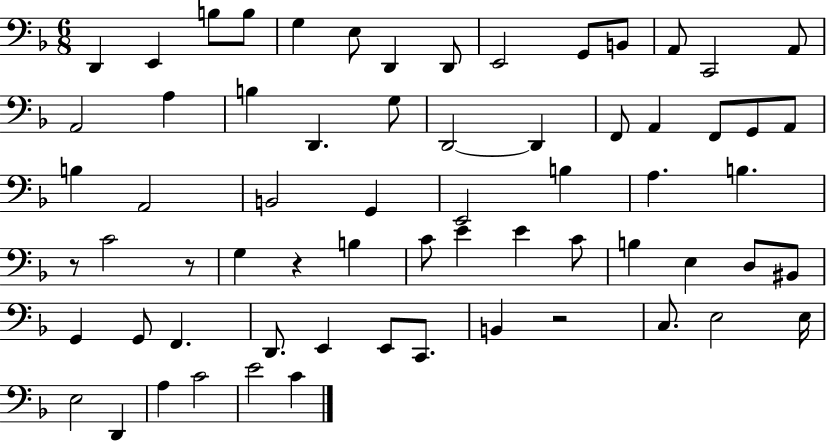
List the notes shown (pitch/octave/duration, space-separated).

D2/q E2/q B3/e B3/e G3/q E3/e D2/q D2/e E2/h G2/e B2/e A2/e C2/h A2/e A2/h A3/q B3/q D2/q. G3/e D2/h D2/q F2/e A2/q F2/e G2/e A2/e B3/q A2/h B2/h G2/q E2/h B3/q A3/q. B3/q. R/e C4/h R/e G3/q R/q B3/q C4/e E4/q E4/q C4/e B3/q E3/q D3/e B#2/e G2/q G2/e F2/q. D2/e. E2/q E2/e C2/e. B2/q R/h C3/e. E3/h E3/s E3/h D2/q A3/q C4/h E4/h C4/q